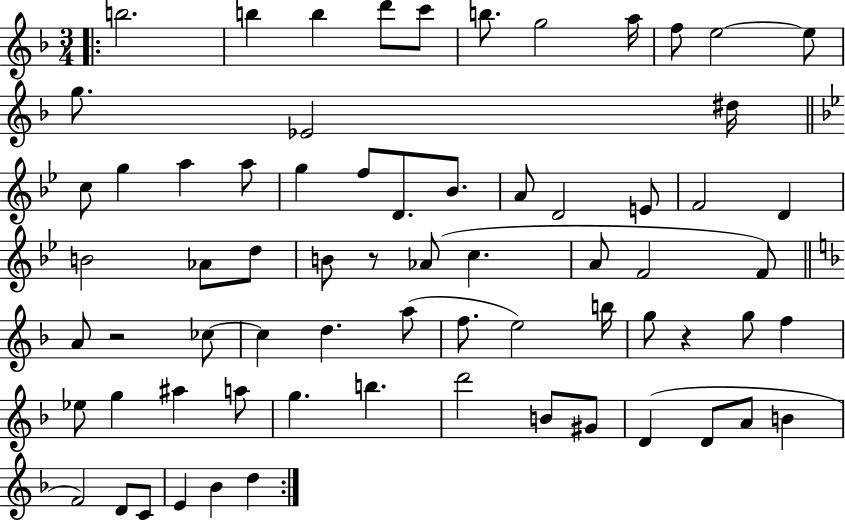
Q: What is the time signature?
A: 3/4